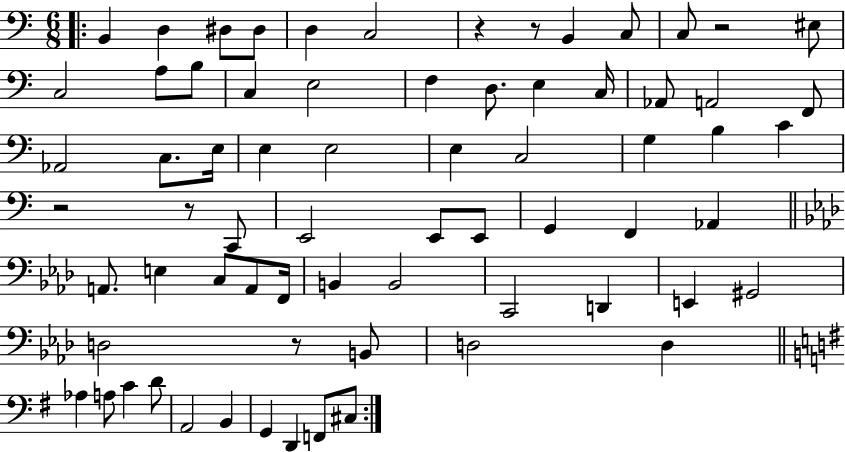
B2/q D3/q D#3/e D#3/e D3/q C3/h R/q R/e B2/q C3/e C3/e R/h E#3/e C3/h A3/e B3/e C3/q E3/h F3/q D3/e. E3/q C3/s Ab2/e A2/h F2/e Ab2/h C3/e. E3/s E3/q E3/h E3/q C3/h G3/q B3/q C4/q R/h R/e C2/e E2/h E2/e E2/e G2/q F2/q Ab2/q A2/e. E3/q C3/e A2/e F2/s B2/q B2/h C2/h D2/q E2/q G#2/h D3/h R/e B2/e D3/h D3/q Ab3/q A3/e C4/q D4/e A2/h B2/q G2/q D2/q F2/e C#3/e